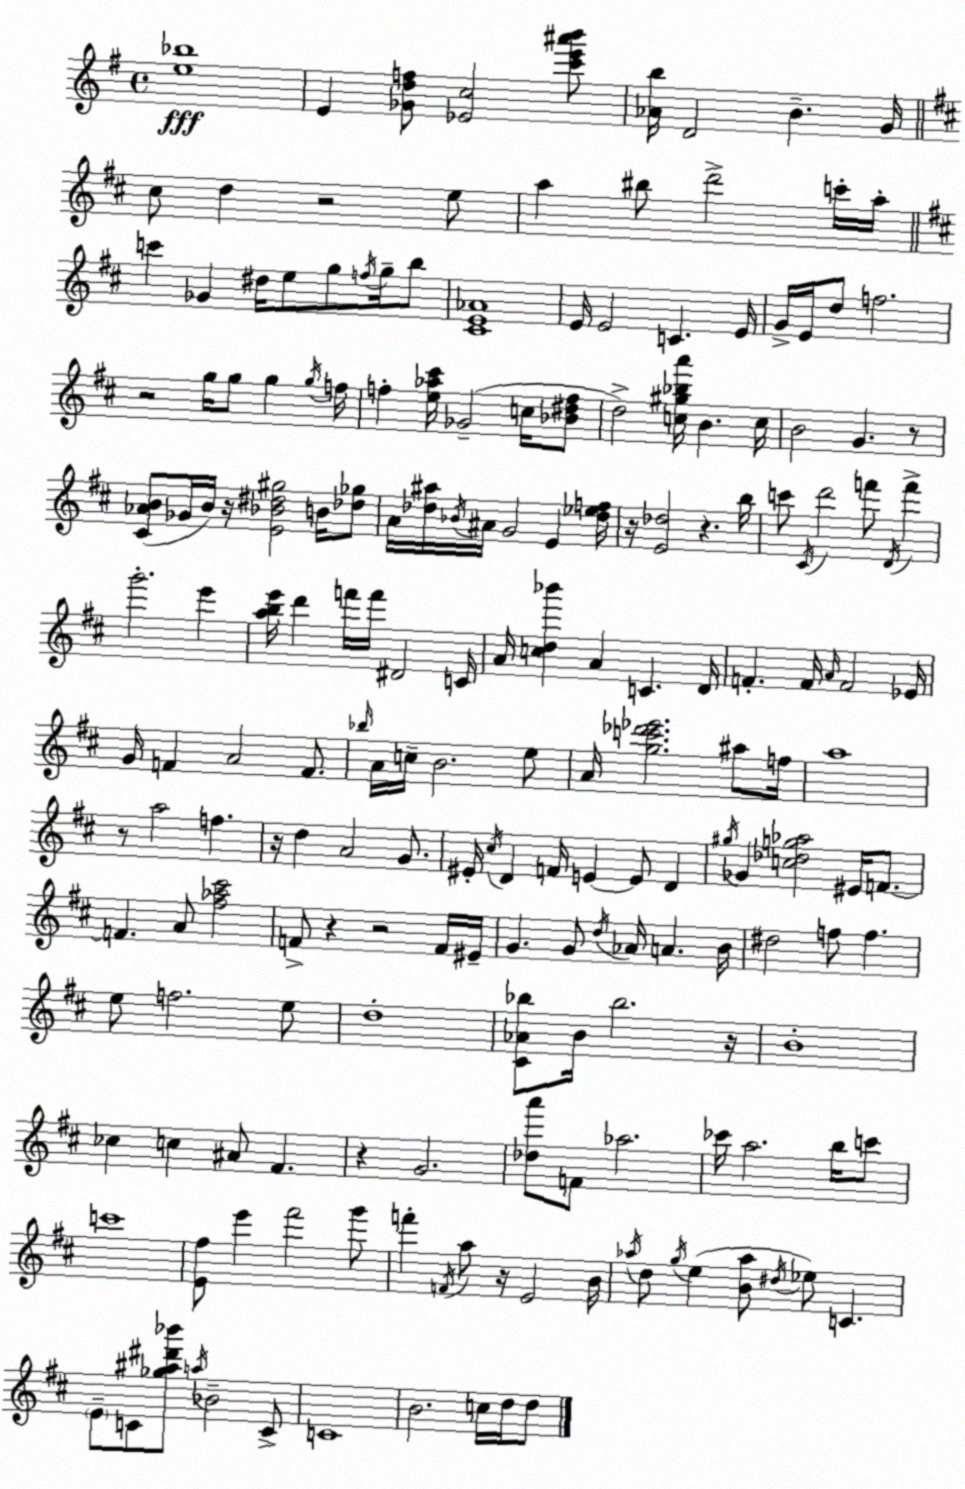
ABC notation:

X:1
T:
M:C
L:1/8
K:G
!fff![e_b]8 | E2 [_Gd=f] [_Ec]4 [c'=e'^a'b'] | [_Ab]/2 D4 !tenuto!B3 G/2 ||
K:D
c d2 z4 e | a2 ^b !accent!d'4 .=c'/2 .a/2 ||
K:Bm
=c'2 _G2 ^d/2 e =g {/=f/2} !tenuto!=g/2 b | [CE_A]8 | E/2 E4 =C3 E/2 | !accent!G/2 E/2 d =f6 |
z4 g/2 g g2 {/g/2} =f/2 | .=f2 [e_ac']/2 (!tenuto!_G4 =c/2 [_B^d=f] | !accent!d4) [=c^g_ba']/2 =B3 =c/2 | B4 G3 z |
([C_AB] _G/2 B/2) z/2 [E_B^d^g]4 =B/2 [_d_g] | A/2 [_d^a]/2 {/_B/2} ^A/2 G4 E2 [_d_e=f]/2 | z/2 [E_d]4 z3 b/2 | =c' {/^C/2} d'4 =f' {/D/2} !accent!=f'2 |
.g'6 e'2 | [abe']/2 d'2 =f'/2 =f'/2 ^D4 =C/2 | A/2 [=cd_b']2 A2 =C3 D/2 | .=F3 =F/2 {A/2} =F4 _E/2 |
G/2 =F2 A4 =F3/2 | {_b/2} A/2 !tenuto!=c/2 =B6 e | A/2 [g=c'_d'_e']6 ^a =f/2 | a8 |
z a4 =f3 | z/2 d2 A4 G3/2 | .^E/2 {/c/2} D2 =F/2 =E2- =E D2 | {/^g/2} _G2 [=c_d=g_a]4 ^E/2 =F3/2- |
=F3 A [^f_ac']4 | !accent!=F z2 z4 =F/2 !tenuto!^E/2 | G3 G {/d/2} _A/2 =A3 B/2 | ^d4 =f =f3 |
e =f6 e | .d8 | [C_A_b] =B/2 _b6 z/2 | .B8 |
_c2 =c2 ^A F3 | z2 G6 | [_da'] =F _a6 | _c'/2 a6 b/2 =c' |
=c'8 | [Ef] e'2 f'4 g' | .=f'2 {/=F/2} a z/2 E4 B/2 | {/_a/2} d {/g/2} (e2 [B_a] {/^d/2} _e) =C3 |
!tenuto!E =C [_g^a^d'_b'] {/=a/2} !tenuto!_B4 !accent!=C | =C8 | B6 =c/2 d/2 d |]